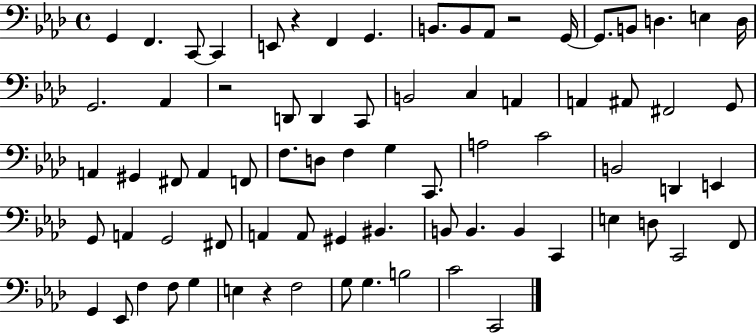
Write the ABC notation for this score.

X:1
T:
M:C
L:1/8
K:Ab clef=bass
G,,2 F,,3 C,,- C,,2 | =E,, z2 F,,2 G,,3 | =B,,3/2 =B,, A,, z4 G,,/2- | G,,3/2 =B,, =D,3 =E,2 =D,/2 |
G,,6 A,,2 | z4 =D,, =D,,2 C,, | =B,,4 C,2 =A,,2 | =A,,2 ^A,, ^F,,4 G,, |
=A,,2 ^G,,2 ^F,, =A,,2 =F,, | F,3/2 =D, F,2 G,2 C,,3/2 | =A,4 C4 | =B,,4 =D,,2 =E,,2 |
G,, =A,,2 G,,4 ^F,, | =A,,2 =A,, ^G,,2 ^B,,3 | =B,, =B,,3 =B,,2 C,,2 | =E,2 =D, C,,4 F,, |
G,,2 E,, F,2 F, G,2 | =E,2 z2 F,4 | G, G,3 =B,4 | C4 C,,4 |]